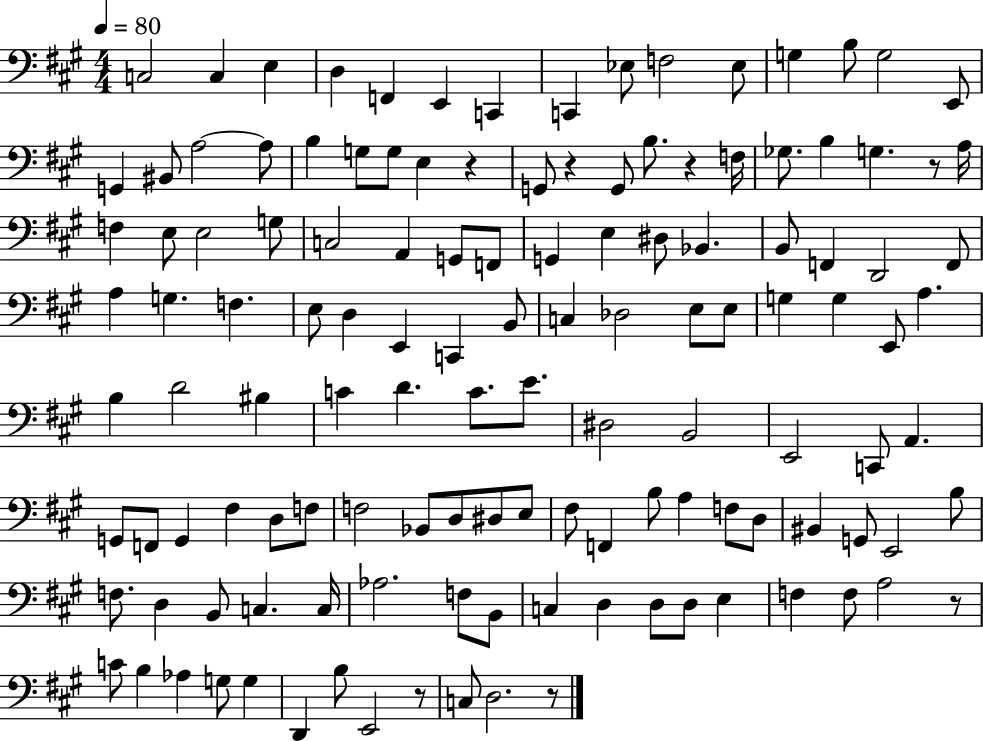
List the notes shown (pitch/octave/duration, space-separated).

C3/h C3/q E3/q D3/q F2/q E2/q C2/q C2/q Eb3/e F3/h Eb3/e G3/q B3/e G3/h E2/e G2/q B#2/e A3/h A3/e B3/q G3/e G3/e E3/q R/q G2/e R/q G2/e B3/e. R/q F3/s Gb3/e. B3/q G3/q. R/e A3/s F3/q E3/e E3/h G3/e C3/h A2/q G2/e F2/e G2/q E3/q D#3/e Bb2/q. B2/e F2/q D2/h F2/e A3/q G3/q. F3/q. E3/e D3/q E2/q C2/q B2/e C3/q Db3/h E3/e E3/e G3/q G3/q E2/e A3/q. B3/q D4/h B#3/q C4/q D4/q. C4/e. E4/e. D#3/h B2/h E2/h C2/e A2/q. G2/e F2/e G2/q F#3/q D3/e F3/e F3/h Bb2/e D3/e D#3/e E3/e F#3/e F2/q B3/e A3/q F3/e D3/e B#2/q G2/e E2/h B3/e F3/e. D3/q B2/e C3/q. C3/s Ab3/h. F3/e B2/e C3/q D3/q D3/e D3/e E3/q F3/q F3/e A3/h R/e C4/e B3/q Ab3/q G3/e G3/q D2/q B3/e E2/h R/e C3/e D3/h. R/e